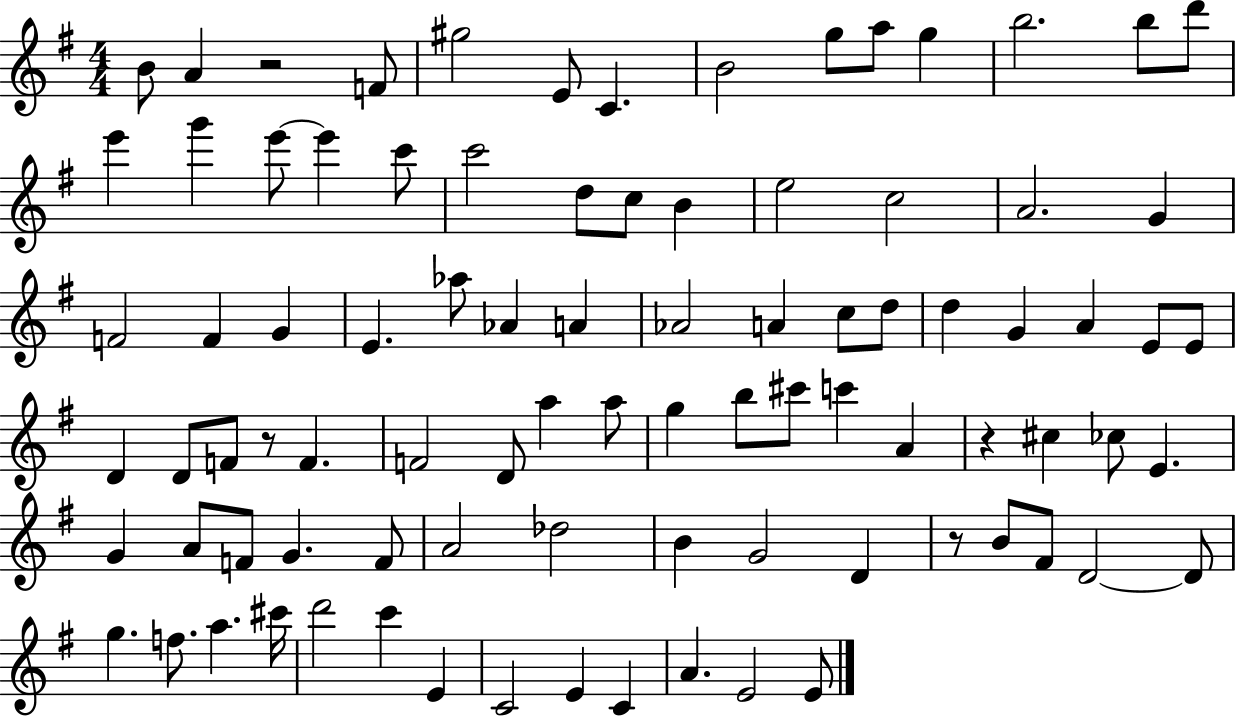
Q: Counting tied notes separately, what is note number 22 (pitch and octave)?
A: B4